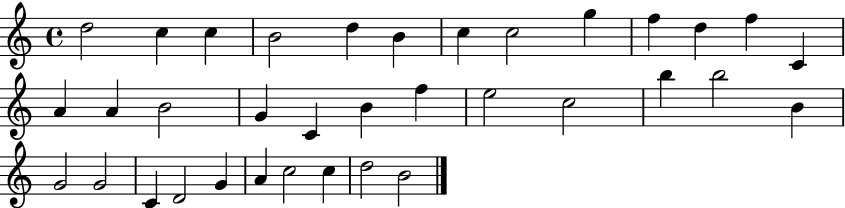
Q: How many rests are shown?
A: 0